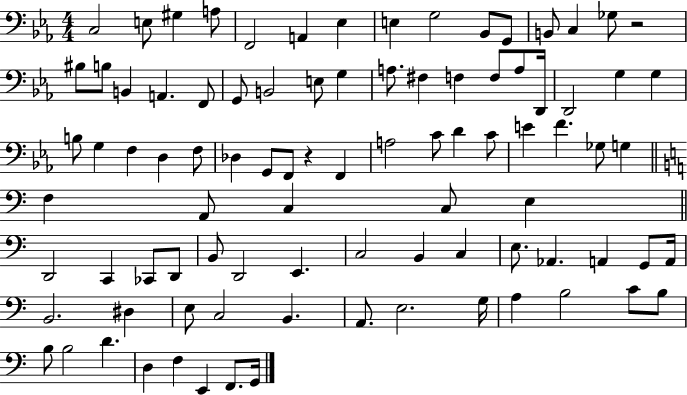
C3/h E3/e G#3/q A3/e F2/h A2/q Eb3/q E3/q G3/h Bb2/e G2/e B2/e C3/q Gb3/e R/h B#3/e B3/e B2/q A2/q. F2/e G2/e B2/h E3/e G3/q A3/e. F#3/q F3/q F3/e A3/e D2/s D2/h G3/q G3/q B3/e G3/q F3/q D3/q F3/e Db3/q G2/e F2/e R/q F2/q A3/h C4/e D4/q C4/e E4/q F4/q. Gb3/e G3/q F3/q A2/e C3/q C3/e E3/q D2/h C2/q Cb2/e D2/e B2/e D2/h E2/q. C3/h B2/q C3/q E3/e. Ab2/q. A2/q G2/e A2/s B2/h. D#3/q E3/e C3/h B2/q. A2/e. E3/h. G3/s A3/q B3/h C4/e B3/e B3/e B3/h D4/q. D3/q F3/q E2/q F2/e. G2/s